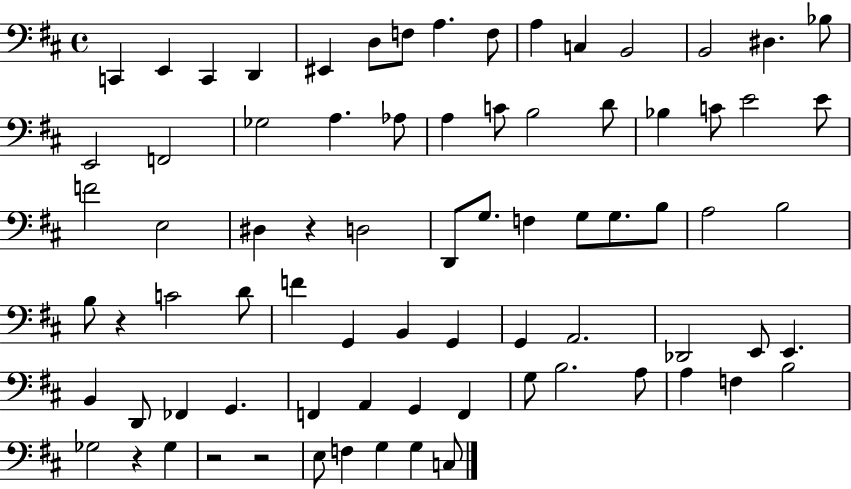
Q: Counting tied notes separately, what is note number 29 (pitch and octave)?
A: F4